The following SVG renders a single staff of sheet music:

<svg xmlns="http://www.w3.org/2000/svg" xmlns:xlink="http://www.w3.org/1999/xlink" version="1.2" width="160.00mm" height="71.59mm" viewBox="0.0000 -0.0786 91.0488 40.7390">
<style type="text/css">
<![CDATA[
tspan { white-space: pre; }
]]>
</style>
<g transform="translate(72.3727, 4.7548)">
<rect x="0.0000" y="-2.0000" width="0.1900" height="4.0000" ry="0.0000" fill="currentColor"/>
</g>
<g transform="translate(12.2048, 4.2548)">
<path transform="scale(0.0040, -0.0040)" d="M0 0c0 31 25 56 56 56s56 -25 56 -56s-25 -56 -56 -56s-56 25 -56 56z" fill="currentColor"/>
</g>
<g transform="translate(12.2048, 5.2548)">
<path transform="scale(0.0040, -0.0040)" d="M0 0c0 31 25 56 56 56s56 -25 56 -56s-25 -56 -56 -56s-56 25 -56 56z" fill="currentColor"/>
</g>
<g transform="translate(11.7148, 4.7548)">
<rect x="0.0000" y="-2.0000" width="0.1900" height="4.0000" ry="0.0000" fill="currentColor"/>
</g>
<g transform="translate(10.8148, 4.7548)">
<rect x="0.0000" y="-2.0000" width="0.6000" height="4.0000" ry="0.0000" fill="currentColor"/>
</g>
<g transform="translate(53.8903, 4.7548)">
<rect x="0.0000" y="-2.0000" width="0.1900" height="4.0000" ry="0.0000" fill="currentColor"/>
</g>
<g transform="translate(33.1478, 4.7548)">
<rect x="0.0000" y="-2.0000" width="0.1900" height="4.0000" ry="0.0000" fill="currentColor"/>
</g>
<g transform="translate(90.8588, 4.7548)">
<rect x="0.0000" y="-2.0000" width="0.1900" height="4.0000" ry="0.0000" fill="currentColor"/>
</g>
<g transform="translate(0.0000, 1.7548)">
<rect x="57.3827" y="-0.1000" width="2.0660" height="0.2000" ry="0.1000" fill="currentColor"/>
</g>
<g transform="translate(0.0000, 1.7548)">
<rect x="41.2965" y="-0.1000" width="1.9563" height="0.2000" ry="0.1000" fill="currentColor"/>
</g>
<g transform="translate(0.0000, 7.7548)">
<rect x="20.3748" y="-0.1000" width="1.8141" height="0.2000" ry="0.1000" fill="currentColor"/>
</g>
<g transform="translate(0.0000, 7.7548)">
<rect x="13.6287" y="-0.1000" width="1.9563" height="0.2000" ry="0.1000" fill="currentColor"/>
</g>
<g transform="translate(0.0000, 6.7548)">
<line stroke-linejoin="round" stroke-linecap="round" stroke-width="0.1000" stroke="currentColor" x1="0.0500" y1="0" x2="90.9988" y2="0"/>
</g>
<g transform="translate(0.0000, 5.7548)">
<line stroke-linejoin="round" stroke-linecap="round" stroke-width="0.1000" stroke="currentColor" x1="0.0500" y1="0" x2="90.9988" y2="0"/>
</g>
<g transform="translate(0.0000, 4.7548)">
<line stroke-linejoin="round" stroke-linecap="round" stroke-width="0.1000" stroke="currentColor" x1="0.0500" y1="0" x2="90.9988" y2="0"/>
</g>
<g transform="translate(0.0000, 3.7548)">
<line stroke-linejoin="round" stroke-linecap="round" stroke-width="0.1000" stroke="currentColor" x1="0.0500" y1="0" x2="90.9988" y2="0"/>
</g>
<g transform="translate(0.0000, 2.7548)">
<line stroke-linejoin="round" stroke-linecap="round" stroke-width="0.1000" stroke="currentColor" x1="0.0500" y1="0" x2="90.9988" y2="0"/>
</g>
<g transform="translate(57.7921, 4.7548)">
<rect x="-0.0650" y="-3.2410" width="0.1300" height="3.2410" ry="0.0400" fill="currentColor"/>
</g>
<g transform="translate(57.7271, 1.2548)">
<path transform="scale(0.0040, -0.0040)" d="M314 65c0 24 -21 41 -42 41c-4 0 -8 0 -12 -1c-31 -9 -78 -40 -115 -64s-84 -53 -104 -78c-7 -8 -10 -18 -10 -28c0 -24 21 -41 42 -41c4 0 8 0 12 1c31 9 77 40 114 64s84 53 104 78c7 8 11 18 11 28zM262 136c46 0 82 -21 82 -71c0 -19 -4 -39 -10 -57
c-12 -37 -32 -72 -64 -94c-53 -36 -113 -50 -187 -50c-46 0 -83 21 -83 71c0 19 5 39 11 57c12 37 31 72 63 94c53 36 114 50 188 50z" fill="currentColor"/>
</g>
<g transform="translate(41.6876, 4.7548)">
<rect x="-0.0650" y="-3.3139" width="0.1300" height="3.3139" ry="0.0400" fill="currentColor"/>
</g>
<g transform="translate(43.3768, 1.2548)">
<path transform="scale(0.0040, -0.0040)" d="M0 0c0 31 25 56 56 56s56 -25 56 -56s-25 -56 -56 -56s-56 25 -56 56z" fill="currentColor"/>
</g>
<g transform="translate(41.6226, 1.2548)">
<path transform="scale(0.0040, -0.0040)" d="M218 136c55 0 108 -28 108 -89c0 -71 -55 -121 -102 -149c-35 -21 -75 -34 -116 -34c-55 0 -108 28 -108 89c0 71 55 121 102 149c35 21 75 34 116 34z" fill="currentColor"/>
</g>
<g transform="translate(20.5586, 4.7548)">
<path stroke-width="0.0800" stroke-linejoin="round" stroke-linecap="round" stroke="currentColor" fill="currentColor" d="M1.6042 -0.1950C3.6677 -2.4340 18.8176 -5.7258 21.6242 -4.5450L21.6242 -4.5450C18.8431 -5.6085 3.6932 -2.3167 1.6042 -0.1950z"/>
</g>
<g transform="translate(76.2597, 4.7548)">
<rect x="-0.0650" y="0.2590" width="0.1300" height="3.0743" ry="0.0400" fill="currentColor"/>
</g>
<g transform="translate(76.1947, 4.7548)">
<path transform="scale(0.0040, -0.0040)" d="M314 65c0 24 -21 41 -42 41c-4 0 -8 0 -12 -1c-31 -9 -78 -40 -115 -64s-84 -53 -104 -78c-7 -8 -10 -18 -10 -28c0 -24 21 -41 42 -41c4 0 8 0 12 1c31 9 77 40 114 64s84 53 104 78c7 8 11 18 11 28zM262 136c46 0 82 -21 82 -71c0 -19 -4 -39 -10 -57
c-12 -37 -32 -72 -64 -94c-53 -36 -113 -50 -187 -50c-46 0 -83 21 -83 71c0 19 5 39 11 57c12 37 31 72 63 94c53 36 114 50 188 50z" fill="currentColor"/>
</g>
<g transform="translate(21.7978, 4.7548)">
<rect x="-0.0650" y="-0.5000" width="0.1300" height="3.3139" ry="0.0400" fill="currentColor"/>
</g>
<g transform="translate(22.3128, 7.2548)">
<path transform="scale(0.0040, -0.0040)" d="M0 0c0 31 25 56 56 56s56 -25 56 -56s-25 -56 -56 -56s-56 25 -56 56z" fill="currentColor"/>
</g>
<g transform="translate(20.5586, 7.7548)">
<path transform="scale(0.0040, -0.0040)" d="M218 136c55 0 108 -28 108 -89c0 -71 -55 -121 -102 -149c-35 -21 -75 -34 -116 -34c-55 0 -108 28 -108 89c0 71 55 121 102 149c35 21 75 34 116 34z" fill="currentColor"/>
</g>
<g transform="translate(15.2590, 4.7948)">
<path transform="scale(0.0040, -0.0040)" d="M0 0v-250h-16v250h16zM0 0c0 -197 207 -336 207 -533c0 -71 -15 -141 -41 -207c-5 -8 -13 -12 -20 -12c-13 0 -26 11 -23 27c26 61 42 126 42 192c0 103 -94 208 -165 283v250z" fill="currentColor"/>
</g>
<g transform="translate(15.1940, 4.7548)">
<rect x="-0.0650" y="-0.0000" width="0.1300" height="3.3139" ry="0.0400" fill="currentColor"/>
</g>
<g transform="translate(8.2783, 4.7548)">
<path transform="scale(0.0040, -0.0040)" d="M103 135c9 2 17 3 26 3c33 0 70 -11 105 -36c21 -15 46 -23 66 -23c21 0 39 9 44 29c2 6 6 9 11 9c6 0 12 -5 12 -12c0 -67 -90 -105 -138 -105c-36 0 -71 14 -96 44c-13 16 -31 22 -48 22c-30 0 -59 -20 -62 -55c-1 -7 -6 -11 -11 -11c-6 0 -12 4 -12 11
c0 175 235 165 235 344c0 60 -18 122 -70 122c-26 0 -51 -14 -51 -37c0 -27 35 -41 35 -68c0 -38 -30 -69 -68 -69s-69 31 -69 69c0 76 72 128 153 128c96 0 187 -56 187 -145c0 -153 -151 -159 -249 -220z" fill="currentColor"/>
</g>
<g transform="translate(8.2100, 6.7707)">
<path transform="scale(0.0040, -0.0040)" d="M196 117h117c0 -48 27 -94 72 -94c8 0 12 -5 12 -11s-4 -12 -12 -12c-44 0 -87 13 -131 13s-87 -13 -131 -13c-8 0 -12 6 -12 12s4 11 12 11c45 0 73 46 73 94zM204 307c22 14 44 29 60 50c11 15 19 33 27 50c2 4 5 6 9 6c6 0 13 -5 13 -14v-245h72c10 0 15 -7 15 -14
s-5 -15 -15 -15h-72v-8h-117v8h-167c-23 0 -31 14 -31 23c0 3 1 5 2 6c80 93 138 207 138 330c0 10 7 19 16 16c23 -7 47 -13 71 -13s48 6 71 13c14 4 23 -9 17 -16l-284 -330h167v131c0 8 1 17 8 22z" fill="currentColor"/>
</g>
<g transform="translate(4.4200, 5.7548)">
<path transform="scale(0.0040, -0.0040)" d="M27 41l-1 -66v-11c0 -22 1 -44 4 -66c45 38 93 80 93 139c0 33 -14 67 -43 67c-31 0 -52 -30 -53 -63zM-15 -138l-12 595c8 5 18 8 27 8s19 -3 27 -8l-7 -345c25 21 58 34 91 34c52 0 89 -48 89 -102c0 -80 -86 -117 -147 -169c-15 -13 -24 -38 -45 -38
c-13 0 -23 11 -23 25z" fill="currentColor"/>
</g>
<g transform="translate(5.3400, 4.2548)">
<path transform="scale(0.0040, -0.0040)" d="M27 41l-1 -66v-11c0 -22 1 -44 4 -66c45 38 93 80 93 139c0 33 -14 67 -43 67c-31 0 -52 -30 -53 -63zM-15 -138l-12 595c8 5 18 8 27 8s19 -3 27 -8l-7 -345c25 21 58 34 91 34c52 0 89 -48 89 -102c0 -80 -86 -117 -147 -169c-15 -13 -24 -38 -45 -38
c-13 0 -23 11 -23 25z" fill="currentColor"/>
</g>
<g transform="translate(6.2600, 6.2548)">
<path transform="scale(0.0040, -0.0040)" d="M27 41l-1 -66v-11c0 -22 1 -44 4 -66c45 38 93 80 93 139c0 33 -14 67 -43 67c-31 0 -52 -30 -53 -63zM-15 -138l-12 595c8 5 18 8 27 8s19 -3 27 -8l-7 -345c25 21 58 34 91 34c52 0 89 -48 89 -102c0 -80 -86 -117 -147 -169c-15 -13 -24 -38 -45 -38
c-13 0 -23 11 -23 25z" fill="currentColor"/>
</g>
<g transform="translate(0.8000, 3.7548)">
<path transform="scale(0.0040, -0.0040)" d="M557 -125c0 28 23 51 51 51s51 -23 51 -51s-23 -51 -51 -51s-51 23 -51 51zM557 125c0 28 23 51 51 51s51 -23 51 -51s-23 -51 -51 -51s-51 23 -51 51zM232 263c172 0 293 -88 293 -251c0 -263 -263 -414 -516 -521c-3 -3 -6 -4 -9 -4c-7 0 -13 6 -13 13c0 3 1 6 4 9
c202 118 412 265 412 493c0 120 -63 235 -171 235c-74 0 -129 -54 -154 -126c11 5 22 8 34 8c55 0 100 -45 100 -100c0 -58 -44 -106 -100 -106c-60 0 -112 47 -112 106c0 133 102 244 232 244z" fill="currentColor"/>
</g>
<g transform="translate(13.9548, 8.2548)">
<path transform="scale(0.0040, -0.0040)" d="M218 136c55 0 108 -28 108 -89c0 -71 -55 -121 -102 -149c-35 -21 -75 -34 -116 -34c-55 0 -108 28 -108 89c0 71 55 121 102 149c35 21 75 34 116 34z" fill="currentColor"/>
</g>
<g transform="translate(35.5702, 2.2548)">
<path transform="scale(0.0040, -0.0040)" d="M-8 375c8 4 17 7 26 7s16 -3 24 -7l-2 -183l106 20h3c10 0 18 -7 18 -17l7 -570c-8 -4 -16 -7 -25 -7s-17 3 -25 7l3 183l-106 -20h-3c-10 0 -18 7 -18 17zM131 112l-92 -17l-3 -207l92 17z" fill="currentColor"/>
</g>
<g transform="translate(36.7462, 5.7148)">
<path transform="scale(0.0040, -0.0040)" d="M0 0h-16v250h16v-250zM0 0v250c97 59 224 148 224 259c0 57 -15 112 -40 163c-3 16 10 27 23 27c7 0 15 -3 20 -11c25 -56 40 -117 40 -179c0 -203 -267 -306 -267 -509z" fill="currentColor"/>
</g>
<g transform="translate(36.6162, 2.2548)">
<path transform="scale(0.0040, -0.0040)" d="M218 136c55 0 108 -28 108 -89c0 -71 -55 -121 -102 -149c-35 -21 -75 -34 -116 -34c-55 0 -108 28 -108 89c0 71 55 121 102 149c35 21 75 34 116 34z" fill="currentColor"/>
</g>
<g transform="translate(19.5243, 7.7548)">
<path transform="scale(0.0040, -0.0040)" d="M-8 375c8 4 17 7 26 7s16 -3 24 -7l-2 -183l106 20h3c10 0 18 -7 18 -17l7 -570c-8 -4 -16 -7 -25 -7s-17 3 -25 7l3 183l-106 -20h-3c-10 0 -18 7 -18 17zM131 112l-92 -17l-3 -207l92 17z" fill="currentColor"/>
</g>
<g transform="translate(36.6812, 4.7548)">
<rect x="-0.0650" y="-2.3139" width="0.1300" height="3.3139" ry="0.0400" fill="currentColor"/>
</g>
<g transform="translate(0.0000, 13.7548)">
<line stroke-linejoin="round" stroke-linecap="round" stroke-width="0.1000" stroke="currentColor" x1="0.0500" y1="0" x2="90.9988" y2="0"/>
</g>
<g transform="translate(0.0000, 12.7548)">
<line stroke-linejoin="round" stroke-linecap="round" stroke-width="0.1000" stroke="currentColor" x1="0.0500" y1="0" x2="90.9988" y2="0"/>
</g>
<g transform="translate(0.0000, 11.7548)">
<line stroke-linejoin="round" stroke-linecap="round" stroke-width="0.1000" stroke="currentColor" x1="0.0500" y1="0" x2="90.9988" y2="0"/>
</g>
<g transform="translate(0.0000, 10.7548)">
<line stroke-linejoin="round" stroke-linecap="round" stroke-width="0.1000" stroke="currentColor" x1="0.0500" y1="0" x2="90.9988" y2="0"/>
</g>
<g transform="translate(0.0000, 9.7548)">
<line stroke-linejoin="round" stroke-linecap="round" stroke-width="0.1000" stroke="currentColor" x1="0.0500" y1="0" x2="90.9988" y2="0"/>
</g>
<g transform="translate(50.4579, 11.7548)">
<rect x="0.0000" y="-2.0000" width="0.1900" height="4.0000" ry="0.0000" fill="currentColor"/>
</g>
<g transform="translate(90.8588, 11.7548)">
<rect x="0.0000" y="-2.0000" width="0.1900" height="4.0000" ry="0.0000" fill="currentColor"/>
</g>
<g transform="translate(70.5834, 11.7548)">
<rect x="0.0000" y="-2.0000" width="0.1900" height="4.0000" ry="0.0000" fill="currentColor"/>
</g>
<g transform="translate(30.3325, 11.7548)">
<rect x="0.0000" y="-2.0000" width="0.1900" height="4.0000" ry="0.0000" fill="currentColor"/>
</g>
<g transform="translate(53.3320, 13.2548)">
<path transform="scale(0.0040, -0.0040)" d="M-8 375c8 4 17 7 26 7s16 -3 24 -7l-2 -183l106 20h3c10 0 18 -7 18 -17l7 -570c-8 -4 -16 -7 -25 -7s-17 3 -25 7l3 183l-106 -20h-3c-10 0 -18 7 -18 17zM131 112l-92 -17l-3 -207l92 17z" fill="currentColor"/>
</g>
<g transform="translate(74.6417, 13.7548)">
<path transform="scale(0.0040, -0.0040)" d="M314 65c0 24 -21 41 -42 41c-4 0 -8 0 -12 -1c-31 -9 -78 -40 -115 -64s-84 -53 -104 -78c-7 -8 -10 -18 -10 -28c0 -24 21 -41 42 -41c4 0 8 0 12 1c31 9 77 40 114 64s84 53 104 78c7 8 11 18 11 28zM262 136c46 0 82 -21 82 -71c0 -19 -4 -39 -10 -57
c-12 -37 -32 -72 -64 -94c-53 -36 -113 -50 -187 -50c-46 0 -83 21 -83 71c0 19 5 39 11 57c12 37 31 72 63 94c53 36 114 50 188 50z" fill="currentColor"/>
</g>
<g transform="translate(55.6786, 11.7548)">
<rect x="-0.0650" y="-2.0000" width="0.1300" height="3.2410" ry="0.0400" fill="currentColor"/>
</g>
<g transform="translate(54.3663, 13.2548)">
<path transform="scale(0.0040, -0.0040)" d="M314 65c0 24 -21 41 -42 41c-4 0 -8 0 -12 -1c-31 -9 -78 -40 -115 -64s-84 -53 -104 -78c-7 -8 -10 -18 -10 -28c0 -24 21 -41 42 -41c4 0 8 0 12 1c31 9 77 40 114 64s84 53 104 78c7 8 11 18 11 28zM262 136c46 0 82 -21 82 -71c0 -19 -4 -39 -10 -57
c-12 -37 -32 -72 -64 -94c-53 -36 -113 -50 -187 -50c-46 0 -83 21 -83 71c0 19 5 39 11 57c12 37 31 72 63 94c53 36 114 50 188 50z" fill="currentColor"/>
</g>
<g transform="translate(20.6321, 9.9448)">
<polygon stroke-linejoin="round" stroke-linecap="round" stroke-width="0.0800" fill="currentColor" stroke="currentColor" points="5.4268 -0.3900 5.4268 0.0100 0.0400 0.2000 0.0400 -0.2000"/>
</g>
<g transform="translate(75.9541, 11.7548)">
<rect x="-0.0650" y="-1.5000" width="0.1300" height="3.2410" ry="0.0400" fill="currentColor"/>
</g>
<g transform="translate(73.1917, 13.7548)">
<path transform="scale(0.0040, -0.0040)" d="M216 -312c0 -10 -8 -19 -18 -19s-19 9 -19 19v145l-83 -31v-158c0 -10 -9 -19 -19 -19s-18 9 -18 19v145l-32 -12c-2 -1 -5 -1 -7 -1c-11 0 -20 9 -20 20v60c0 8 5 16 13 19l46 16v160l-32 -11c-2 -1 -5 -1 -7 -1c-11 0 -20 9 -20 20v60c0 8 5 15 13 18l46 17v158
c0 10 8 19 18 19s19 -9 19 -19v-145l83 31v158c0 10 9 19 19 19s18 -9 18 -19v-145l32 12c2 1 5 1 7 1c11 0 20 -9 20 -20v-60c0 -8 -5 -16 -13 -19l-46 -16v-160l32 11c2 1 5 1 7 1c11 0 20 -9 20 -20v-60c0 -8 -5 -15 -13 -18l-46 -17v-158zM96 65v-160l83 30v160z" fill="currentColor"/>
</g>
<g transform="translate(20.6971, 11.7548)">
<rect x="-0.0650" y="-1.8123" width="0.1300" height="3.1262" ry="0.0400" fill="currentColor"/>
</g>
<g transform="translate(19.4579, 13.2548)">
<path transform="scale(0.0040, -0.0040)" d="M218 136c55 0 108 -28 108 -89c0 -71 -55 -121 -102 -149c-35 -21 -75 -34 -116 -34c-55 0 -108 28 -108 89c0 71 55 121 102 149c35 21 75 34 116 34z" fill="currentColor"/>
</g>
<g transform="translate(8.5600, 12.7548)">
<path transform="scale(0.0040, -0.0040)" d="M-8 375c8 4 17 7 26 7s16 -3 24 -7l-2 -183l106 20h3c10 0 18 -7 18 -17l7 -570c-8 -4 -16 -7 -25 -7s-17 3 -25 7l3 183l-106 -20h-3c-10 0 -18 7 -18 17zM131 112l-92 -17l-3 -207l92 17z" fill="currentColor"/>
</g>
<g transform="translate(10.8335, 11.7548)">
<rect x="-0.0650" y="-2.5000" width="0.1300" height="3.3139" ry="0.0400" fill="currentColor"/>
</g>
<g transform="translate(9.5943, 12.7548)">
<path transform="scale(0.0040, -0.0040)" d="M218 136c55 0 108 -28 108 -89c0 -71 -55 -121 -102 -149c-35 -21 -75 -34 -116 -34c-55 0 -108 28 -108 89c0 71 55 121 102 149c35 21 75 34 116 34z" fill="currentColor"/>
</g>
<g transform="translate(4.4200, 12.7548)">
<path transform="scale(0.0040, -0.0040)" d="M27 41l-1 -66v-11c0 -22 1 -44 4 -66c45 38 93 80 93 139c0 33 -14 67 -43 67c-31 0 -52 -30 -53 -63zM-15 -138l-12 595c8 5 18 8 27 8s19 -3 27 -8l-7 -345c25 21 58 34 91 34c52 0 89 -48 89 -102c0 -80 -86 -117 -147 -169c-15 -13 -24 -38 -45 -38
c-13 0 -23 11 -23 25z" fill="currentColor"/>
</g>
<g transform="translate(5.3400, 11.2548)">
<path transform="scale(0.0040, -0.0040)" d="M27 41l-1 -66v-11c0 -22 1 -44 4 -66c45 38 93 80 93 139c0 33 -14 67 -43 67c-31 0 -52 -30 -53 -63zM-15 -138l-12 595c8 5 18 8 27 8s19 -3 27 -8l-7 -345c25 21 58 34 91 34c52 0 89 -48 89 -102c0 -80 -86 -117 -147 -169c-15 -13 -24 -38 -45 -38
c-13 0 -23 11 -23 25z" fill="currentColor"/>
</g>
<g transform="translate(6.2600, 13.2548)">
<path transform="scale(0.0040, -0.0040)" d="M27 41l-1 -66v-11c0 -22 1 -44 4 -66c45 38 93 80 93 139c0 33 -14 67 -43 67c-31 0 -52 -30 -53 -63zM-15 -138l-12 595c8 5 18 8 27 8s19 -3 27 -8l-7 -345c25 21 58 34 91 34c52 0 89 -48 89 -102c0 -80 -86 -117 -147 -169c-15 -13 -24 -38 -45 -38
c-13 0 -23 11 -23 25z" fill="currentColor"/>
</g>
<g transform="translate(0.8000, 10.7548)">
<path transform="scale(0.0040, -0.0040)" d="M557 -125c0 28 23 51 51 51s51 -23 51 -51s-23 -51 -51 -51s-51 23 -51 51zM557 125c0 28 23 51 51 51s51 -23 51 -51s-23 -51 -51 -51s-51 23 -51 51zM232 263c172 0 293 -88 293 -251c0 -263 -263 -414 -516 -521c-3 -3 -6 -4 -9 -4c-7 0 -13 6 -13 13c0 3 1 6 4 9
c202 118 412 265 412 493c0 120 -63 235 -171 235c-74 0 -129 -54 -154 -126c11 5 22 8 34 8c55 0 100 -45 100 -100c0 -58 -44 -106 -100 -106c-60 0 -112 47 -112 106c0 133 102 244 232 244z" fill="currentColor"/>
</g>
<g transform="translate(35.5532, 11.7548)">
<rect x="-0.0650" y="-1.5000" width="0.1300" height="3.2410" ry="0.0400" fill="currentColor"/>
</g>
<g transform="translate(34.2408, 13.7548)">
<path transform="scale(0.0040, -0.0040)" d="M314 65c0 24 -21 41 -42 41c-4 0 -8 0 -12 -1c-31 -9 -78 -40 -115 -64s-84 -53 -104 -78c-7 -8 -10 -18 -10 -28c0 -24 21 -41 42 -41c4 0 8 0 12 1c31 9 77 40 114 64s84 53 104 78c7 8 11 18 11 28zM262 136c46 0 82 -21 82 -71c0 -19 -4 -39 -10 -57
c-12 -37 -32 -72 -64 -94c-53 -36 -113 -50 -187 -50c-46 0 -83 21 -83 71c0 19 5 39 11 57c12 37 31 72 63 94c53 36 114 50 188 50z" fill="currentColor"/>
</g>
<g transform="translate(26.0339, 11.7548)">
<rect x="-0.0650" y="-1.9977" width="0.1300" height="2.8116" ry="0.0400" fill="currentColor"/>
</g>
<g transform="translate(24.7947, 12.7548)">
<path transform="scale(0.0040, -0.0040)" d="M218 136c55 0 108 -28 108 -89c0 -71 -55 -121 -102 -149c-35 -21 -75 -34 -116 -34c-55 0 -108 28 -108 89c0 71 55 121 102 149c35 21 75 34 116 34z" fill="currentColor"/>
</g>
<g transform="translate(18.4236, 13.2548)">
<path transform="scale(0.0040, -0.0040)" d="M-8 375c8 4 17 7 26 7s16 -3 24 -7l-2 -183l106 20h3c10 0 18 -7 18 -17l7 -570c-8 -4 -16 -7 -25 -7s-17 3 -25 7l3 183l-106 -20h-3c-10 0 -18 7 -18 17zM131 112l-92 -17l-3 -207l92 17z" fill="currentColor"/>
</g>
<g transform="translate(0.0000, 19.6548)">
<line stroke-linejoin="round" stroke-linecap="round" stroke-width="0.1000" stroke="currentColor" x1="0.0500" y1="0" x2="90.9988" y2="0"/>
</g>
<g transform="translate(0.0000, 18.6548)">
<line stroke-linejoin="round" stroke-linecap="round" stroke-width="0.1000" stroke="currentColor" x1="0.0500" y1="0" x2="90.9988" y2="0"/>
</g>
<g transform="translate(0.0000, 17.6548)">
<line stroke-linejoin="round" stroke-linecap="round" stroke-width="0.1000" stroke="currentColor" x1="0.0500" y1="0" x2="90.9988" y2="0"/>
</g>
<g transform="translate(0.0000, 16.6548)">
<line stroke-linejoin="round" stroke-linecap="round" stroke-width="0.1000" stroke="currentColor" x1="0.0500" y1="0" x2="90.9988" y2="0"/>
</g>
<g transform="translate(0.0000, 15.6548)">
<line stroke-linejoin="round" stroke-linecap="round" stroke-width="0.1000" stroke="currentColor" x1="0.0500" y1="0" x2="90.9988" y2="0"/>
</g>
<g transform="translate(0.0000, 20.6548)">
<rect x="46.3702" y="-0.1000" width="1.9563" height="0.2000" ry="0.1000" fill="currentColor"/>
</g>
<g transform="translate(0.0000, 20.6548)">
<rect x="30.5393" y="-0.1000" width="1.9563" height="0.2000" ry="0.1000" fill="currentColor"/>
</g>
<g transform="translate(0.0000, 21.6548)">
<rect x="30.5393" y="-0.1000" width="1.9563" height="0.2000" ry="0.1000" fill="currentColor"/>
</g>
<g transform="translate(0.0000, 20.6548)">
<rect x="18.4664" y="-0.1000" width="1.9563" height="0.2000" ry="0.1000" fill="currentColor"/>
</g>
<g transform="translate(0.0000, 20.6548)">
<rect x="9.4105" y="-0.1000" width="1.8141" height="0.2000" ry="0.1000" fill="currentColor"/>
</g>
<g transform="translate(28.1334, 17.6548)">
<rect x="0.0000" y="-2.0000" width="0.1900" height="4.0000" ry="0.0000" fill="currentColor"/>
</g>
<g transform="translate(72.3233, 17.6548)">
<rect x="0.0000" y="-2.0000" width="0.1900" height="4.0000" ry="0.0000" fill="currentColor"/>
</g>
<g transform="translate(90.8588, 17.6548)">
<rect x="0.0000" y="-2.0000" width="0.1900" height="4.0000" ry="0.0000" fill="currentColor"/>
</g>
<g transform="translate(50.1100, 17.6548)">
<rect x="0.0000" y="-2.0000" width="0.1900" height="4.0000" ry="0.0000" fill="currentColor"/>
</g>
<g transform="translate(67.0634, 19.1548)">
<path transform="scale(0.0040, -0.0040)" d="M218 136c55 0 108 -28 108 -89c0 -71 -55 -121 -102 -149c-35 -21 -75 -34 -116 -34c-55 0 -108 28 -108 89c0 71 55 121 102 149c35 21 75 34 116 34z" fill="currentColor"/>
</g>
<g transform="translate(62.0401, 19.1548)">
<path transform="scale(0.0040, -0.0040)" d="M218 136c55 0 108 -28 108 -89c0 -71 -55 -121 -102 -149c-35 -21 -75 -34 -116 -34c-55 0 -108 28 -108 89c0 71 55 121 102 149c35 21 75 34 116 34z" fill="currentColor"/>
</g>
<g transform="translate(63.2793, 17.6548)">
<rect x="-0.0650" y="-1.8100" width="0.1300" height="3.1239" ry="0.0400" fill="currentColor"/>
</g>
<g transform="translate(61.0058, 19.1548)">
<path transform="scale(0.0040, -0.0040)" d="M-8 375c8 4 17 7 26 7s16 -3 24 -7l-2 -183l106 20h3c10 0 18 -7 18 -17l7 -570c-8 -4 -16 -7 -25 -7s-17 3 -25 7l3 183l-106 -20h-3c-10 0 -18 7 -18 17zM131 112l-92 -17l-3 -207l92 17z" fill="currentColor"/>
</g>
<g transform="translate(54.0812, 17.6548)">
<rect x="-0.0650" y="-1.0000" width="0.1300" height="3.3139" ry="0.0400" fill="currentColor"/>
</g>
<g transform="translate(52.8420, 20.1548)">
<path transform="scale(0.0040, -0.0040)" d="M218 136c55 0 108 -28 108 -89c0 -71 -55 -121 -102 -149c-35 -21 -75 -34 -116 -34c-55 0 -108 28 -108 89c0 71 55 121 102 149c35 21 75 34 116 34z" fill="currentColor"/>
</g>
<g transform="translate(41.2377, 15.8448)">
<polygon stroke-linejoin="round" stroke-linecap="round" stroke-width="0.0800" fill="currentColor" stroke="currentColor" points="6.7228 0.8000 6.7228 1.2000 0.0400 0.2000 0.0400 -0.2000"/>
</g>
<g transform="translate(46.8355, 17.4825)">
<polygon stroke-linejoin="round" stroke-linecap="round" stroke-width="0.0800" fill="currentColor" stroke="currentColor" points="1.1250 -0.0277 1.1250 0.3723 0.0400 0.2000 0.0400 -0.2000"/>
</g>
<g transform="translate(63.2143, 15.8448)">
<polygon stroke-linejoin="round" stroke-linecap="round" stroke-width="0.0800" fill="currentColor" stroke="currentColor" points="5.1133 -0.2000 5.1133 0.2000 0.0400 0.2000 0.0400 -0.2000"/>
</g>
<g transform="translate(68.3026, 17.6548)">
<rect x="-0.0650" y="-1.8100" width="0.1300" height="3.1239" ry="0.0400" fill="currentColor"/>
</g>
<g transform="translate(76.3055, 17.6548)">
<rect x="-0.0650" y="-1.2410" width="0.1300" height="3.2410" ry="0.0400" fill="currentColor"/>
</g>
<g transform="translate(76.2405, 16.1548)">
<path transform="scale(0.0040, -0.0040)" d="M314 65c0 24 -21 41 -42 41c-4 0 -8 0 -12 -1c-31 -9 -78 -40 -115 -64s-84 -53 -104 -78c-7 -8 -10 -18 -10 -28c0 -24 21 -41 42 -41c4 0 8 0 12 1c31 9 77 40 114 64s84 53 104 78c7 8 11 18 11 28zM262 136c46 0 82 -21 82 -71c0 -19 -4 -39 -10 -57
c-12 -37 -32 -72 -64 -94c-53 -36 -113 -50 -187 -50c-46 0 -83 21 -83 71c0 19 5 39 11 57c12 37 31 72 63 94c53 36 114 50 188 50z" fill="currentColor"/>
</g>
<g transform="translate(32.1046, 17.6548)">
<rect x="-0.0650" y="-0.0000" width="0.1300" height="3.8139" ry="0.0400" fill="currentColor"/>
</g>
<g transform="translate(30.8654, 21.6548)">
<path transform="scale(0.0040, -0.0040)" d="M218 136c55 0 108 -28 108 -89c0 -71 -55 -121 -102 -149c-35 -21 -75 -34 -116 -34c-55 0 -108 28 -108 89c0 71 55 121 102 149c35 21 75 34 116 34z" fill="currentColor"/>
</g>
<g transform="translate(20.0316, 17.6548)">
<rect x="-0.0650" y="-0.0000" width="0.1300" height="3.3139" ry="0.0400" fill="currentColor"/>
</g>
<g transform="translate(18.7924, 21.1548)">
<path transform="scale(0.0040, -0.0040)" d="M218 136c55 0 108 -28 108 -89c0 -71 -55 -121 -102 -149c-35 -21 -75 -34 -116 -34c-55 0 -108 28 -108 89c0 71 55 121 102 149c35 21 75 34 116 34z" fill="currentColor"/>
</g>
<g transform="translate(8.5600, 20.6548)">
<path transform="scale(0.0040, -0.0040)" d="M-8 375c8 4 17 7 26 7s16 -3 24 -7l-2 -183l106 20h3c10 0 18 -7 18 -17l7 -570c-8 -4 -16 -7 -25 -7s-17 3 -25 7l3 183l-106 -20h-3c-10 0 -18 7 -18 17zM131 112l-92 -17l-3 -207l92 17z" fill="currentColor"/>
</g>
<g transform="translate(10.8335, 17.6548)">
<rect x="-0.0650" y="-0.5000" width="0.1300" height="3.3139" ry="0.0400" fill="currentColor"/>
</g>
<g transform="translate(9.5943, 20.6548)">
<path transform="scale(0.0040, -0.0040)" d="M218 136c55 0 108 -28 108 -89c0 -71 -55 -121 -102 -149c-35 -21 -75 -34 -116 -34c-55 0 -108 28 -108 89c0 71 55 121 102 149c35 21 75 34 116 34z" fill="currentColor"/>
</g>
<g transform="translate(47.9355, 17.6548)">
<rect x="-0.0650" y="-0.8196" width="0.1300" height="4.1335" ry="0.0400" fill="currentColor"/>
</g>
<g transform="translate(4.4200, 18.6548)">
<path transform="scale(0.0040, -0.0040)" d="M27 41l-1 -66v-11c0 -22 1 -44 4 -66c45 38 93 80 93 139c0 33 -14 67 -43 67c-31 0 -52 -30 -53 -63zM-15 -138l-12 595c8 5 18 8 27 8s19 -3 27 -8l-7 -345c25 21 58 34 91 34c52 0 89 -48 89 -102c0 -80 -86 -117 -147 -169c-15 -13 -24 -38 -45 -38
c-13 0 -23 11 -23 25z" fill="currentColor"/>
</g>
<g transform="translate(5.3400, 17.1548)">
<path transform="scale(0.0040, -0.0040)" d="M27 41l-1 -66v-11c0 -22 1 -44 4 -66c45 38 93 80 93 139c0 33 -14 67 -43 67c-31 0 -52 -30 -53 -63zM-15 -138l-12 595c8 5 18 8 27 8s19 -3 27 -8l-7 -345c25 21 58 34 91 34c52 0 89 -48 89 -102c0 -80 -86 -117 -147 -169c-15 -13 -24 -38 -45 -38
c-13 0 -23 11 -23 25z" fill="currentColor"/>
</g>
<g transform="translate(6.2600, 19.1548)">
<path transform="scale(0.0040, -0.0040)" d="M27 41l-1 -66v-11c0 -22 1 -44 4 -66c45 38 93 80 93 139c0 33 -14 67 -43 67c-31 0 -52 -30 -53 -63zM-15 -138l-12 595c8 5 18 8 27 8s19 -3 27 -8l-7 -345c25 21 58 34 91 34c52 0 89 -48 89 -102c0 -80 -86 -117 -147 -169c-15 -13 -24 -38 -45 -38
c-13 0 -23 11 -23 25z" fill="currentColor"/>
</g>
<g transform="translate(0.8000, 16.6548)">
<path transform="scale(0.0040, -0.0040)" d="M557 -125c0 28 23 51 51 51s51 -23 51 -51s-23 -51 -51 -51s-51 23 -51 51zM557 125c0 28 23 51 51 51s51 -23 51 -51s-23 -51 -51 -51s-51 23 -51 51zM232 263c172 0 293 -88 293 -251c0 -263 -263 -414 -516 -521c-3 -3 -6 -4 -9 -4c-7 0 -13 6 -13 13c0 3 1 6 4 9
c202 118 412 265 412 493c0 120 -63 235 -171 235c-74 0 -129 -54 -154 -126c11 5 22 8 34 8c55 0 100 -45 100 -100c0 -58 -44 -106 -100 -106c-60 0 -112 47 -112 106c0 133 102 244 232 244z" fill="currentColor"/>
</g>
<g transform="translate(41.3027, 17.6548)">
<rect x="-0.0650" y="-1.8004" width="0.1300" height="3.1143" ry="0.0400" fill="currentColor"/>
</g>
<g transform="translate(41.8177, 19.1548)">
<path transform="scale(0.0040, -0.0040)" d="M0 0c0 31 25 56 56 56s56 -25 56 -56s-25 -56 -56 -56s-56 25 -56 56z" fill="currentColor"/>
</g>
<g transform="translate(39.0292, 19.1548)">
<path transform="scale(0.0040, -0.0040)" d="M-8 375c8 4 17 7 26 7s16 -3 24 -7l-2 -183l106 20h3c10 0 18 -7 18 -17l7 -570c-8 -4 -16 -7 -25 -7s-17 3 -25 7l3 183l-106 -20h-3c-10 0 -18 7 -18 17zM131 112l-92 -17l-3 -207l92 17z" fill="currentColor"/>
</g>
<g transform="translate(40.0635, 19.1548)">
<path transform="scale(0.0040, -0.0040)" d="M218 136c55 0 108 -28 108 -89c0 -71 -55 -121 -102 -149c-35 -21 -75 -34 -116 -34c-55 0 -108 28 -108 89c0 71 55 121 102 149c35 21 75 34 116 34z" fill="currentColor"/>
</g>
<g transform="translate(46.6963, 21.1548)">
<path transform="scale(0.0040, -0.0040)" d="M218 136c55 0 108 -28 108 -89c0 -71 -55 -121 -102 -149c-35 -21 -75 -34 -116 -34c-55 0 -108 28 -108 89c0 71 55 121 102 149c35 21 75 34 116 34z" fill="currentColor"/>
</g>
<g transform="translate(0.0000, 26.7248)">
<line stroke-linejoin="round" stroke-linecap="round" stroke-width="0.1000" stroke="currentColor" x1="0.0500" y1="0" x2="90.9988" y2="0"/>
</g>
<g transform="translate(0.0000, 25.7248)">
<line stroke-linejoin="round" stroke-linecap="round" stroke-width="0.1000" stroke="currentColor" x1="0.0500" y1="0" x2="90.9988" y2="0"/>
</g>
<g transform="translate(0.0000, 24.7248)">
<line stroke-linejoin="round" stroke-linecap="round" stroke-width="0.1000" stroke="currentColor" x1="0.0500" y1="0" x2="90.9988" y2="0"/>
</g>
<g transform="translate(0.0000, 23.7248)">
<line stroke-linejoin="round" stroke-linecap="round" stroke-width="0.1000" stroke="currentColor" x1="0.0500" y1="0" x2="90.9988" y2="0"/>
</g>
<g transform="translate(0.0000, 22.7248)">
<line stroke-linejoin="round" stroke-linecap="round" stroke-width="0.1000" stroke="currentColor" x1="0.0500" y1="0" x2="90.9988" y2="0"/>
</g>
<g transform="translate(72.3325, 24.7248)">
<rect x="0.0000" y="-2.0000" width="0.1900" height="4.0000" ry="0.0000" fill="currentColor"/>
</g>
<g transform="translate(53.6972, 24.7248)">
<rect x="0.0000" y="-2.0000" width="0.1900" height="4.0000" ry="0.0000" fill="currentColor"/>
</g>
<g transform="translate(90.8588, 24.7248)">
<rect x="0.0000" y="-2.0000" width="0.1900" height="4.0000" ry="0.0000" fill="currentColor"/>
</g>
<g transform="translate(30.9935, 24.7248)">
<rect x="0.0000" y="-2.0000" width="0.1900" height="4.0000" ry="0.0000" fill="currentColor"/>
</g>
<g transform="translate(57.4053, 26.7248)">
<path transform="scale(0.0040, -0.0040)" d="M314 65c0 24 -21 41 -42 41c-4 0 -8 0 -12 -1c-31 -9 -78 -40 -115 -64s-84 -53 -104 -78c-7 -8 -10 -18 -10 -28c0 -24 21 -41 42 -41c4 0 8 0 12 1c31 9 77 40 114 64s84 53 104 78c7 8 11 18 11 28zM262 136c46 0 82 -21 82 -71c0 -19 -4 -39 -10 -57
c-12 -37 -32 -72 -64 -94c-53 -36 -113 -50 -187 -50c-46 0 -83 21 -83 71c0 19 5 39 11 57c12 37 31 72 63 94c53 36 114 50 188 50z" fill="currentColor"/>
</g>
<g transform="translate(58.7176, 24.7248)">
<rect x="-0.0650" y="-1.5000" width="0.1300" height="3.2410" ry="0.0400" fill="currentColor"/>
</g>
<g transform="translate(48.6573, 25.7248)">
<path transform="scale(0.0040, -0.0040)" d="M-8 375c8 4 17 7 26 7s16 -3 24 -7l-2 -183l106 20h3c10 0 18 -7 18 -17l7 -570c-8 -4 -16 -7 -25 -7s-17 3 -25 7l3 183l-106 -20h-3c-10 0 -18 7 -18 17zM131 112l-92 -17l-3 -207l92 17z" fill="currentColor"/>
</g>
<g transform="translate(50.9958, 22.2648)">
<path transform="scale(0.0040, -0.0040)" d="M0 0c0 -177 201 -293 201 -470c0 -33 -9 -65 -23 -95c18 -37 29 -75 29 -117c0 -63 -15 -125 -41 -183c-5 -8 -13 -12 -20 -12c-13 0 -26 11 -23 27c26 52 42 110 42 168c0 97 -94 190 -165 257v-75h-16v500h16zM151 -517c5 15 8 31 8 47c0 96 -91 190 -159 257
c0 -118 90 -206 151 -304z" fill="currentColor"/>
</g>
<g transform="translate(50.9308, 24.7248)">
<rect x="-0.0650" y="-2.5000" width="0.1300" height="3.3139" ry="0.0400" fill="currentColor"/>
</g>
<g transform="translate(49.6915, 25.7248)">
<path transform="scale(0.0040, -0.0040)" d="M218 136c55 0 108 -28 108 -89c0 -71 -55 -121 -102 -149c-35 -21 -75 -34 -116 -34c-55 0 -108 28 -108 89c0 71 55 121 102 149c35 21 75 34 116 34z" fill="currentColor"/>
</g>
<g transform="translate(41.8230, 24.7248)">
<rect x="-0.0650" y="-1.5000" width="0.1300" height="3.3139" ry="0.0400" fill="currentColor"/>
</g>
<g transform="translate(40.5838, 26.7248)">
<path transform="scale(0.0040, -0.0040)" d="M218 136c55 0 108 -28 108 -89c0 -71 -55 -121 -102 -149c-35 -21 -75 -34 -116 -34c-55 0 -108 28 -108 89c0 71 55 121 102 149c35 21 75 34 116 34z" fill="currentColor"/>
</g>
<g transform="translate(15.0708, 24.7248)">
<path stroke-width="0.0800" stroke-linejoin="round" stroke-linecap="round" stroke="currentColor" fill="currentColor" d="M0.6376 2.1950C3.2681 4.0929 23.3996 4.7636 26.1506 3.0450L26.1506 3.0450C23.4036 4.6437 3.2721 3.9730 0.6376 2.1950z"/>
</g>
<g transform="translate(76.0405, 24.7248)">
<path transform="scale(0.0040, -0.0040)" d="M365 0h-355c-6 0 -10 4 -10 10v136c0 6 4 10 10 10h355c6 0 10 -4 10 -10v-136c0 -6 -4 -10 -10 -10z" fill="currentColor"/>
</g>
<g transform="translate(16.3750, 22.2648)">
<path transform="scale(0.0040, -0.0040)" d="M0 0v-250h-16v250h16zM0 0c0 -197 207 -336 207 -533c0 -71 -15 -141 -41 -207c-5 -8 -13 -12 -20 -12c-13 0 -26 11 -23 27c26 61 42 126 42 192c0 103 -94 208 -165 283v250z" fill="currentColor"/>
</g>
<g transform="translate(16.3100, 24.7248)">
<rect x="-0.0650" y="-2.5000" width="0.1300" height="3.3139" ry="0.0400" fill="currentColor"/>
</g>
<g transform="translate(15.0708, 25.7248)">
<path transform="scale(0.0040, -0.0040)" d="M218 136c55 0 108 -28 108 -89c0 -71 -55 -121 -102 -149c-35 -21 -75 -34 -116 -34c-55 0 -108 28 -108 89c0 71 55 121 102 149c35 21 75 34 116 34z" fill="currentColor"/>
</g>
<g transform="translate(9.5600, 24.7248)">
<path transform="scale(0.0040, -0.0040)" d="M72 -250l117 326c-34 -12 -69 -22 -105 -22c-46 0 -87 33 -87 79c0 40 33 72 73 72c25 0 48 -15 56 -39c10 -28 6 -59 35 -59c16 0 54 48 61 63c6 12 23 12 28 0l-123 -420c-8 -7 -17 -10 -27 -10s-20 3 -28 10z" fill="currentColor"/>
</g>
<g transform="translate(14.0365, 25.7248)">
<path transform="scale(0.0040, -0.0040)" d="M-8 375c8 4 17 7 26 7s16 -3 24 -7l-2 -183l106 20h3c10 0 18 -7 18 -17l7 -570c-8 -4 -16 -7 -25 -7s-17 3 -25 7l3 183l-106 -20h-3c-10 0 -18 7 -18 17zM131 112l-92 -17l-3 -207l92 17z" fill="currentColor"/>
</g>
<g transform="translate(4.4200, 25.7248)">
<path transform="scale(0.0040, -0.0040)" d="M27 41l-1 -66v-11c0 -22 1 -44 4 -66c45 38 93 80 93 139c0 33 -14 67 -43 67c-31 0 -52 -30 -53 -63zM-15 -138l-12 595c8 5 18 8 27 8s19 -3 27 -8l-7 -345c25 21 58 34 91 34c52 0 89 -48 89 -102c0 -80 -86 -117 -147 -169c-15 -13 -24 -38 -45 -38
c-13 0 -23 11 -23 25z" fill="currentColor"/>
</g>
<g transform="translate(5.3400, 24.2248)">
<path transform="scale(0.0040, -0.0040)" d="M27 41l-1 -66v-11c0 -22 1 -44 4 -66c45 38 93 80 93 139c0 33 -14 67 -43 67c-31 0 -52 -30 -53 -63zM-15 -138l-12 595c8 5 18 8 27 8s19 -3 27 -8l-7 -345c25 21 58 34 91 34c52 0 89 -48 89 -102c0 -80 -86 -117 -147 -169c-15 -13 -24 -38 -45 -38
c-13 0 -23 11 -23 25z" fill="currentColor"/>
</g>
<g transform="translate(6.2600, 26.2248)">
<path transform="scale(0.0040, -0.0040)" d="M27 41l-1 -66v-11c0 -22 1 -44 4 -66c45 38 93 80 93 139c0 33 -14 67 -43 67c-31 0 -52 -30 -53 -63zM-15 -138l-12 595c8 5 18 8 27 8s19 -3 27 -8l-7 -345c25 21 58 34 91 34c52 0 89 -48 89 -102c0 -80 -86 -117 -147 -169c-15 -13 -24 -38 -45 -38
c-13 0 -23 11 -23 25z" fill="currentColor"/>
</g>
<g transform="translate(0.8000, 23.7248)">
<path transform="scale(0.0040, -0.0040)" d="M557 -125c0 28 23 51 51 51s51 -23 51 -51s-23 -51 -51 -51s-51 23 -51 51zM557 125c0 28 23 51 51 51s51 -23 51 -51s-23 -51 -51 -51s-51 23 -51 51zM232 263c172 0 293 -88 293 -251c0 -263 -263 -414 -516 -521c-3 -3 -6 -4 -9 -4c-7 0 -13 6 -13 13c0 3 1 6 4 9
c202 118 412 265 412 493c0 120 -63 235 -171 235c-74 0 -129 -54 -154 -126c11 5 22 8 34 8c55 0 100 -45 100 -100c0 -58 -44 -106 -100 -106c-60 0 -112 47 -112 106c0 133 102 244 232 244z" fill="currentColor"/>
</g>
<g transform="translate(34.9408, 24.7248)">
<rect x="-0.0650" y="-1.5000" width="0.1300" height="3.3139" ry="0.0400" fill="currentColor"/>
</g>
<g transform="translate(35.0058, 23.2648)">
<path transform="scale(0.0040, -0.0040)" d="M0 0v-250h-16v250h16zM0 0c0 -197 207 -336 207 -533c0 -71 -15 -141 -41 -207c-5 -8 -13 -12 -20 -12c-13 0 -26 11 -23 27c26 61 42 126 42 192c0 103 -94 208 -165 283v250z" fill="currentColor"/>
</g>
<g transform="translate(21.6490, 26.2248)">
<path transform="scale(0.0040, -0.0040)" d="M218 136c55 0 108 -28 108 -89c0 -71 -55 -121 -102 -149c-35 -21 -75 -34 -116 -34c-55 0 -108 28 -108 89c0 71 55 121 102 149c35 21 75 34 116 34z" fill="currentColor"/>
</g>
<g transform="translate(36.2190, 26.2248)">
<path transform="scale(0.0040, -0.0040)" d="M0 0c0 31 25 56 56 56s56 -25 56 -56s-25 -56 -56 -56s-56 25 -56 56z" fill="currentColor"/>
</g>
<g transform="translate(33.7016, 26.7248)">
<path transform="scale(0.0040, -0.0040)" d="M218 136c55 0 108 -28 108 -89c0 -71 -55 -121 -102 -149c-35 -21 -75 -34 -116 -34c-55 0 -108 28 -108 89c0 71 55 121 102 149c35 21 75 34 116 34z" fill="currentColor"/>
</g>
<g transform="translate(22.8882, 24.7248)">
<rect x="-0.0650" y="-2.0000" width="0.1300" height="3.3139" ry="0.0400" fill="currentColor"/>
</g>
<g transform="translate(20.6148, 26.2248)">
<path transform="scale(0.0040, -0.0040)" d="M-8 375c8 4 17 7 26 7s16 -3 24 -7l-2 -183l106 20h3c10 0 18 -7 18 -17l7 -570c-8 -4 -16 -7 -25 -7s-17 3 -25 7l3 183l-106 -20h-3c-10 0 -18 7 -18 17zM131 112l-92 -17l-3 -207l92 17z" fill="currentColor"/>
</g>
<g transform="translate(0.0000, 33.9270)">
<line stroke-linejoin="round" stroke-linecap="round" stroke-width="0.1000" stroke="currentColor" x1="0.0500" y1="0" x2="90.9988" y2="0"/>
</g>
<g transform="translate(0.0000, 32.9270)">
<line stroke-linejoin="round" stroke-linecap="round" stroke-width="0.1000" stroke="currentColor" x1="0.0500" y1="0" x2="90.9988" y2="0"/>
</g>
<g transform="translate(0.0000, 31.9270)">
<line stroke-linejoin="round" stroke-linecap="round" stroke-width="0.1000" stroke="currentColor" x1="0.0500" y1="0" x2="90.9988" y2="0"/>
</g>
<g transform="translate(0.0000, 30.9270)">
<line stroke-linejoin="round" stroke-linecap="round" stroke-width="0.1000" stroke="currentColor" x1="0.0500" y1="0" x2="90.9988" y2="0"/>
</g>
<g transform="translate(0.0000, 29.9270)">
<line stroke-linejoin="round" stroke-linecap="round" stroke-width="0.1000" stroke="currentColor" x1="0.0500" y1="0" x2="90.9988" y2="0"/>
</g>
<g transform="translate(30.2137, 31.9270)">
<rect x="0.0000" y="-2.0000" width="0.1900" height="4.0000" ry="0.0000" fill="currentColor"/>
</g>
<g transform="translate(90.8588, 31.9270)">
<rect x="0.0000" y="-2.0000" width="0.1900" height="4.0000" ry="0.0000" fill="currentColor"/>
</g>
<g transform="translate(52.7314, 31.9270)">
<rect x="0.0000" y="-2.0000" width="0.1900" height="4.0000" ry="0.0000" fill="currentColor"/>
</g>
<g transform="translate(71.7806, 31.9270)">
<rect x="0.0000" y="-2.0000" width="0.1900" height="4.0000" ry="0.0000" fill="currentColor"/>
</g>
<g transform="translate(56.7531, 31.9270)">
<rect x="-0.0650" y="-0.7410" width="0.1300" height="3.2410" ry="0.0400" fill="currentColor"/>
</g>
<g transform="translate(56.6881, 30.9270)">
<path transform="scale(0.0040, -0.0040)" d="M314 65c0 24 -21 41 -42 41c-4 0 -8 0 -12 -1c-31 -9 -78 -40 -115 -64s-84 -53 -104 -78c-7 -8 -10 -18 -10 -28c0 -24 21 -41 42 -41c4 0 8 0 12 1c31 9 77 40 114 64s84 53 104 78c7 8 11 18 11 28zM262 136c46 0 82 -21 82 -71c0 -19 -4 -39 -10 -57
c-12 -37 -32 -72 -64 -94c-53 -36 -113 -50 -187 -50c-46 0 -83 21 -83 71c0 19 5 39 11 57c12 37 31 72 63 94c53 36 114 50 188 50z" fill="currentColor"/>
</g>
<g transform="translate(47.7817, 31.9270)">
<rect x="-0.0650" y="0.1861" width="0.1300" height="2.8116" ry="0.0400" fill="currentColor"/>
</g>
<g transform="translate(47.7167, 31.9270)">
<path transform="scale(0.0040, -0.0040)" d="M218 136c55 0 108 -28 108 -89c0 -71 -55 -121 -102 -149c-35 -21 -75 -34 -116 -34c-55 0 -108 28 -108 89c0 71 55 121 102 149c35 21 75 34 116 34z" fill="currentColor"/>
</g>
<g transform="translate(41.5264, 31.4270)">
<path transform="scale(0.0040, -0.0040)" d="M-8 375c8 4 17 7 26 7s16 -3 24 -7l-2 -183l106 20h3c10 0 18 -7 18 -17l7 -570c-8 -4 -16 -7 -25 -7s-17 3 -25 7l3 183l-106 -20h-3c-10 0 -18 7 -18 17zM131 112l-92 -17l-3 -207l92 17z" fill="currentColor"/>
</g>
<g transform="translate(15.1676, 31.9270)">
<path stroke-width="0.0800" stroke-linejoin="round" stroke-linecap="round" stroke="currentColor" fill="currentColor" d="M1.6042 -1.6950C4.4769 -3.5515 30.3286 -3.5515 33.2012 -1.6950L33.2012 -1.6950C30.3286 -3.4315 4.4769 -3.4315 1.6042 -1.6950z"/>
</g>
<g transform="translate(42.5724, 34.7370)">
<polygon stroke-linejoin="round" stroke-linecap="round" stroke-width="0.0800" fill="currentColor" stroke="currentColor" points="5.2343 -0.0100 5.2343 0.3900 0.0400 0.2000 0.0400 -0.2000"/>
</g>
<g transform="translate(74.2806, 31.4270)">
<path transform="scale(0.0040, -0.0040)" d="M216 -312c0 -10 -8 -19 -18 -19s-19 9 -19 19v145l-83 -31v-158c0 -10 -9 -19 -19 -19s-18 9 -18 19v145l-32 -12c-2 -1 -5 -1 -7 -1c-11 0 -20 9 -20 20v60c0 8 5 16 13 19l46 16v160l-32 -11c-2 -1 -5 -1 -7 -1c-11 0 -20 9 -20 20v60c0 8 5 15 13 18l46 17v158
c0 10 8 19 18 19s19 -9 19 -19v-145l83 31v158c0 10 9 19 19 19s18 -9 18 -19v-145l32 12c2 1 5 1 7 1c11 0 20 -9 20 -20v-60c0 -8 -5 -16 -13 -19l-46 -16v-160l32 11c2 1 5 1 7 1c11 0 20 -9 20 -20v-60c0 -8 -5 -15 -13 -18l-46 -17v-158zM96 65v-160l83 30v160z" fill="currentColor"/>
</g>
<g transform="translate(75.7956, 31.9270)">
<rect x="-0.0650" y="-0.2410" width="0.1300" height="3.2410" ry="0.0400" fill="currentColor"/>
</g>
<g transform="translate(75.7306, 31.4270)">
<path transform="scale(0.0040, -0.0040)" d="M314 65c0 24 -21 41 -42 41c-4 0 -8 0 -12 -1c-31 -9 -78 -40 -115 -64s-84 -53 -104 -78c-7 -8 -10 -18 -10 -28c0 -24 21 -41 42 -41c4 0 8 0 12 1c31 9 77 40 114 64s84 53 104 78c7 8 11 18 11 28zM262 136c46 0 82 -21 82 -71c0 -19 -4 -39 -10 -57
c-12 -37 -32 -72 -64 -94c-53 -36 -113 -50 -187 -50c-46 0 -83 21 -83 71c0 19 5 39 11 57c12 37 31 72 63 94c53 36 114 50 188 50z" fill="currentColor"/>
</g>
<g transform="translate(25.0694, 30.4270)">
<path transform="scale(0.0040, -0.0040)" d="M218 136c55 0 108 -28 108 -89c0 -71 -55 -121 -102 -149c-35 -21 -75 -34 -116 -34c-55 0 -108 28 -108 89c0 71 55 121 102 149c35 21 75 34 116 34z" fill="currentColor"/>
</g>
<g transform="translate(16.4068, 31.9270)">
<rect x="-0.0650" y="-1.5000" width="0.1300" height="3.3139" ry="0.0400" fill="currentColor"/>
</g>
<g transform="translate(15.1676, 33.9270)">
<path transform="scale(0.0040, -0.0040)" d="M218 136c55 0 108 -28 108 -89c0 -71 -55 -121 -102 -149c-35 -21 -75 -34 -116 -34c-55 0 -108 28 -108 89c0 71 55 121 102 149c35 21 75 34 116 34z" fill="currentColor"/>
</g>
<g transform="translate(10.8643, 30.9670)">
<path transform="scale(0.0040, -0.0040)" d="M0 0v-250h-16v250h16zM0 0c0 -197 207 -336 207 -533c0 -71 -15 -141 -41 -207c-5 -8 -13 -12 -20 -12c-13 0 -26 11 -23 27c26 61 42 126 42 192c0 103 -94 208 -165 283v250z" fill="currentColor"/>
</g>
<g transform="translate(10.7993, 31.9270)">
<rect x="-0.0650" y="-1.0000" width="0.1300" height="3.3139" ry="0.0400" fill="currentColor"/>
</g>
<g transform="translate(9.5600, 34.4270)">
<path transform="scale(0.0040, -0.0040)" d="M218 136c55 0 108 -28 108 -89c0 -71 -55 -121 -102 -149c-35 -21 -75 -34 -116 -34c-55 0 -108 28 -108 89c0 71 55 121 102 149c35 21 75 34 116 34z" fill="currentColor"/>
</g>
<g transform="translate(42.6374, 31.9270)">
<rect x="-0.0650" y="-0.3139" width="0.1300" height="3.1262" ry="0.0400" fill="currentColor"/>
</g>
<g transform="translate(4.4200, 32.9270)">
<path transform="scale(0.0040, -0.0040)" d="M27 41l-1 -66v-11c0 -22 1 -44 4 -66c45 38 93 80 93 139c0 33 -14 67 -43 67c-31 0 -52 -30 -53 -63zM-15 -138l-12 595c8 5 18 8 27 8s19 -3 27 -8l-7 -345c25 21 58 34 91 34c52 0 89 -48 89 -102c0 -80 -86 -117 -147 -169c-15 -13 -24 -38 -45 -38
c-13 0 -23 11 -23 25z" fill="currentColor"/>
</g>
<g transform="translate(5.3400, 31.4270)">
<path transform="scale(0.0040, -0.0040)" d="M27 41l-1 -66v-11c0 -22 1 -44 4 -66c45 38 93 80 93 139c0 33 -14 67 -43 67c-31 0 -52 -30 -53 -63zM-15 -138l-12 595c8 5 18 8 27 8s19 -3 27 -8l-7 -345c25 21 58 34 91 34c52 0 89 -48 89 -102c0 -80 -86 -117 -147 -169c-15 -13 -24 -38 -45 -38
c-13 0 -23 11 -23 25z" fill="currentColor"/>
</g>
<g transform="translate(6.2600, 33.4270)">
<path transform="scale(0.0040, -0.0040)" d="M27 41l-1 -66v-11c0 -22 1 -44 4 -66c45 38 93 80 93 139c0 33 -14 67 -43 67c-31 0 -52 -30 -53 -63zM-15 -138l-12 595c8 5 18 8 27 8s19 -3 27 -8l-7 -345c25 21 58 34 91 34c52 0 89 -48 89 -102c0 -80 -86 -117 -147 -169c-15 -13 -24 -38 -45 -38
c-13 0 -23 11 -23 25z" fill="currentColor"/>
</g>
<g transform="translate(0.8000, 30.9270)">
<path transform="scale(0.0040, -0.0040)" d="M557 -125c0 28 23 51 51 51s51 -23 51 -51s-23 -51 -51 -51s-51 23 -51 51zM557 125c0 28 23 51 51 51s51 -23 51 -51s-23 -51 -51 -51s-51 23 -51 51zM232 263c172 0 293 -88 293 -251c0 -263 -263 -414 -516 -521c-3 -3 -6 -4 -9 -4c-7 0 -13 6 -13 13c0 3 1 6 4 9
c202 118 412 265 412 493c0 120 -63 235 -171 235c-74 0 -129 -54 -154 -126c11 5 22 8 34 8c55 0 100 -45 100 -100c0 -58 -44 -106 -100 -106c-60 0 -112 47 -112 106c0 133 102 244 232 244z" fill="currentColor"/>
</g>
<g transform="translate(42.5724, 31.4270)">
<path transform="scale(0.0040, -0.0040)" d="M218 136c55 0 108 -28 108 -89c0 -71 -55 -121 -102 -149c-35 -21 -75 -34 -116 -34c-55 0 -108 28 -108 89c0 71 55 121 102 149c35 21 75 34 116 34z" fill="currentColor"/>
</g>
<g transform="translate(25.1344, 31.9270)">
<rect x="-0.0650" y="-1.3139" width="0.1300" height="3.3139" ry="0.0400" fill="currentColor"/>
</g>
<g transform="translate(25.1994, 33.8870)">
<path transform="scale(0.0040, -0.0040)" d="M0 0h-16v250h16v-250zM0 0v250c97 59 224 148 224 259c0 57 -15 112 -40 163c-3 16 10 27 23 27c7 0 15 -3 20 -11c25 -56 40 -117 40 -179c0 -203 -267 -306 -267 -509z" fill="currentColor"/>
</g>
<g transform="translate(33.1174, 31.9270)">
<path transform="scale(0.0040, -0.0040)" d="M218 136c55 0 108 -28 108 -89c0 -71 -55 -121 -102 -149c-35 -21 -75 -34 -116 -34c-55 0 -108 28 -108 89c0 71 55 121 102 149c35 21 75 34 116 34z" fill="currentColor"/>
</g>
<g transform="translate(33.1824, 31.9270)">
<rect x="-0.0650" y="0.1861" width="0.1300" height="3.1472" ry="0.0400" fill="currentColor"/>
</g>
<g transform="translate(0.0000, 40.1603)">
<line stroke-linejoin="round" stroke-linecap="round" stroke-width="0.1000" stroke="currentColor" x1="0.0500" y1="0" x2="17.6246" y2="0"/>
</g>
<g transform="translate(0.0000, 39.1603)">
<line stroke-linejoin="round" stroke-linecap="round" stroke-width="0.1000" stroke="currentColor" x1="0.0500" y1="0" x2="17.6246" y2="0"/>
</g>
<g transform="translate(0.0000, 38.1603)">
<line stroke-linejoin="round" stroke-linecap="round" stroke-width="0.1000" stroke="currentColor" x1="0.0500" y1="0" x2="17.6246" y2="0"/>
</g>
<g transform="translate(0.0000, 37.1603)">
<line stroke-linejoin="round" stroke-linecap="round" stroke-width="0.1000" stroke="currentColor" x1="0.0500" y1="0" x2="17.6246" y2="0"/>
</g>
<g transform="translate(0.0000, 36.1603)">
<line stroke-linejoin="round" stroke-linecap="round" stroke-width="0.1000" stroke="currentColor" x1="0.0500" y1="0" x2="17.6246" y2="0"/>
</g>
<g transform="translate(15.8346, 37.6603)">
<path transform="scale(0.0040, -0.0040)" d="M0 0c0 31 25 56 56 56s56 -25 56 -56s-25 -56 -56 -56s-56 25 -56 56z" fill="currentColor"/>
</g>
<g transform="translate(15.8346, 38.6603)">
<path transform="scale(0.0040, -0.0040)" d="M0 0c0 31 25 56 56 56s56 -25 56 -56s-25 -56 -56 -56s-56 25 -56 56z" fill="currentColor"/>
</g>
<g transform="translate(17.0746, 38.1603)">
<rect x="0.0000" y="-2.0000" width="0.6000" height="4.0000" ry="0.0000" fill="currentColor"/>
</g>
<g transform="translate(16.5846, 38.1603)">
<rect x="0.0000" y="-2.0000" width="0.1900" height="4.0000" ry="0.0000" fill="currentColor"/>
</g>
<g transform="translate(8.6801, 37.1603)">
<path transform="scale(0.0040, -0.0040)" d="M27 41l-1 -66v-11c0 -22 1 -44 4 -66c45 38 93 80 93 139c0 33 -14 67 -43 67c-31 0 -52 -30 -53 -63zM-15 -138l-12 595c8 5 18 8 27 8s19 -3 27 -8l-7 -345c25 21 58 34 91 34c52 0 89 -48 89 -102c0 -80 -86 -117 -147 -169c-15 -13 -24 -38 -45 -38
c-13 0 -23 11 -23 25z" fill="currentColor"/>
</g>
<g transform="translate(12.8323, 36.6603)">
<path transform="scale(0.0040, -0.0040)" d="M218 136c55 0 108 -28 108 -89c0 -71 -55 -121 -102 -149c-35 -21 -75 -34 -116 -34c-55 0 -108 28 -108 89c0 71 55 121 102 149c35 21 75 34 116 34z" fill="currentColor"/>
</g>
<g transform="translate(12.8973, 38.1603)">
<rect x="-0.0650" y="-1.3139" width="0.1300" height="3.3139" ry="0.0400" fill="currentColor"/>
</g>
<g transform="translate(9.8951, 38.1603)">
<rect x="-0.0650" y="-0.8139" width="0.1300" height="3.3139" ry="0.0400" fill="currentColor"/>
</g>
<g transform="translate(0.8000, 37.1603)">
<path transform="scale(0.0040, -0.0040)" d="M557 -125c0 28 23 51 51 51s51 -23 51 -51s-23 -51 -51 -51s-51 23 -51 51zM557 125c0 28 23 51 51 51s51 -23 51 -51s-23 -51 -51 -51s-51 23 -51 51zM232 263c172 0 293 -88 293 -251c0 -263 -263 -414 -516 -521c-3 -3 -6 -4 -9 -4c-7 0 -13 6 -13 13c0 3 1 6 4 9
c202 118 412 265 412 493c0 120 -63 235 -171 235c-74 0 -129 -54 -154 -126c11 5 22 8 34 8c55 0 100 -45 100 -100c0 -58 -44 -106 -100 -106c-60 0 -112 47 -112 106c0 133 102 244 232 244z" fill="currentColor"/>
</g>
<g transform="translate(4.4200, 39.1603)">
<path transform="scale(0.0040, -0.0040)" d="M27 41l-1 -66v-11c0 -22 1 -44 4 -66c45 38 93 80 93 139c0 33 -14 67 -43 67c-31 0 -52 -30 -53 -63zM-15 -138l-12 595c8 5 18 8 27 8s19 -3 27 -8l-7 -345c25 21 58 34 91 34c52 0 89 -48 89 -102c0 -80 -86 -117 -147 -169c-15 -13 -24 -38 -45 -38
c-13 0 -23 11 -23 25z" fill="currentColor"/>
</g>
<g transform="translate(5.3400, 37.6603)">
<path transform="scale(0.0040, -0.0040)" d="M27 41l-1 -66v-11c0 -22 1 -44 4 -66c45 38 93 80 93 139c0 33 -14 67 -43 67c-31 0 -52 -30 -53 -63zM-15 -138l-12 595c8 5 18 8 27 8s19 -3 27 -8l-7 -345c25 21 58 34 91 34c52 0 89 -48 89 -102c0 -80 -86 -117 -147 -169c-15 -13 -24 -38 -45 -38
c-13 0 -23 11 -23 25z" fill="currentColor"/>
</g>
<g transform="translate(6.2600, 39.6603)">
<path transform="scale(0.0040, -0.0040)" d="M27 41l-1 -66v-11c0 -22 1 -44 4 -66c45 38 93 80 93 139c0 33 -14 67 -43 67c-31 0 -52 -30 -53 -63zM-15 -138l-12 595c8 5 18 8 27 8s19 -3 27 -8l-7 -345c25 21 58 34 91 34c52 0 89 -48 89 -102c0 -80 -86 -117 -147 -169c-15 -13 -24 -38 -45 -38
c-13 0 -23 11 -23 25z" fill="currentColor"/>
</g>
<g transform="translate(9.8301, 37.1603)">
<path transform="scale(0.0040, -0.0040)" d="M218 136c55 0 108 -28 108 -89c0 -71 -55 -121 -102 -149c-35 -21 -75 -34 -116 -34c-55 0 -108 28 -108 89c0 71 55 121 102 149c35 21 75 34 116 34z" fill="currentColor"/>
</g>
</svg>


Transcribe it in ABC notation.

X:1
T:
M:2/4
L:1/8
K:Eb clef=bass
|: D,, (=E,,3 | =B, D3) | D4 | D,4 |
=B,,2 =A,, =B,, | G,,4 | =A,,4 | ^G,,4 |
=E,,2 D,,2 | C,,2 =A,,3/2 D,,/2 | F,,2 =A,, =A,, | G,4 |
z (=B,, =A,,2 | G,,3/2 G,,2) =B,,/2 | G,,4 | z4 |
F,, (G,,2 G, | D,2 =E, D,) | F,4 | ^E,4 |
_F,2 G,2 :|